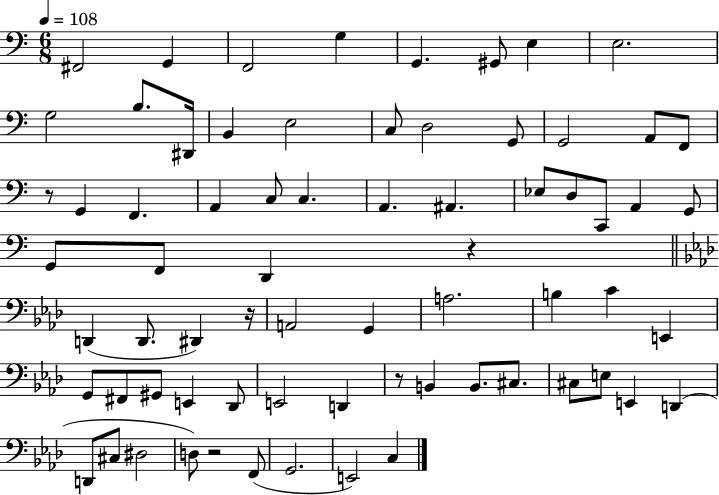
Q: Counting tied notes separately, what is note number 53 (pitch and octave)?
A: C#3